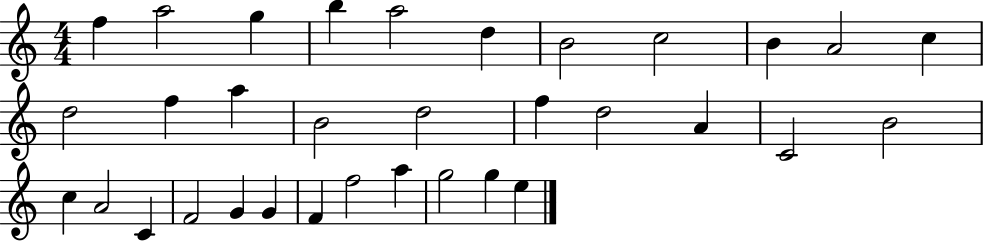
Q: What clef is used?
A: treble